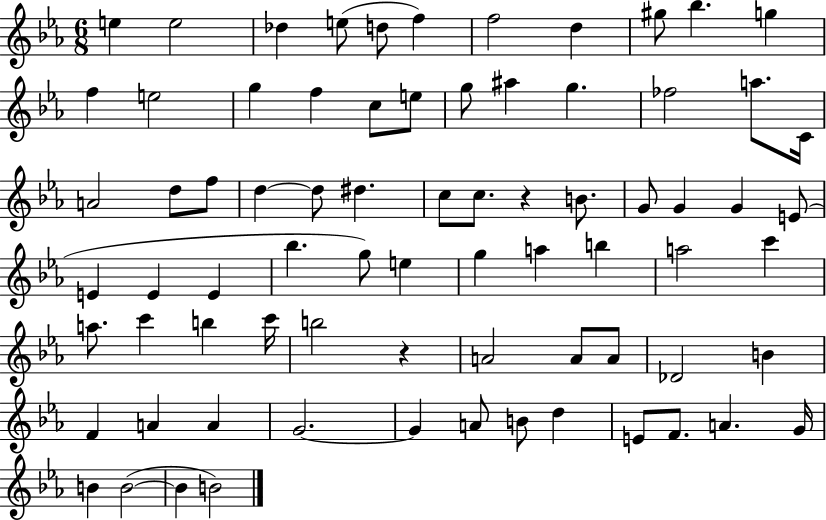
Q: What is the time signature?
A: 6/8